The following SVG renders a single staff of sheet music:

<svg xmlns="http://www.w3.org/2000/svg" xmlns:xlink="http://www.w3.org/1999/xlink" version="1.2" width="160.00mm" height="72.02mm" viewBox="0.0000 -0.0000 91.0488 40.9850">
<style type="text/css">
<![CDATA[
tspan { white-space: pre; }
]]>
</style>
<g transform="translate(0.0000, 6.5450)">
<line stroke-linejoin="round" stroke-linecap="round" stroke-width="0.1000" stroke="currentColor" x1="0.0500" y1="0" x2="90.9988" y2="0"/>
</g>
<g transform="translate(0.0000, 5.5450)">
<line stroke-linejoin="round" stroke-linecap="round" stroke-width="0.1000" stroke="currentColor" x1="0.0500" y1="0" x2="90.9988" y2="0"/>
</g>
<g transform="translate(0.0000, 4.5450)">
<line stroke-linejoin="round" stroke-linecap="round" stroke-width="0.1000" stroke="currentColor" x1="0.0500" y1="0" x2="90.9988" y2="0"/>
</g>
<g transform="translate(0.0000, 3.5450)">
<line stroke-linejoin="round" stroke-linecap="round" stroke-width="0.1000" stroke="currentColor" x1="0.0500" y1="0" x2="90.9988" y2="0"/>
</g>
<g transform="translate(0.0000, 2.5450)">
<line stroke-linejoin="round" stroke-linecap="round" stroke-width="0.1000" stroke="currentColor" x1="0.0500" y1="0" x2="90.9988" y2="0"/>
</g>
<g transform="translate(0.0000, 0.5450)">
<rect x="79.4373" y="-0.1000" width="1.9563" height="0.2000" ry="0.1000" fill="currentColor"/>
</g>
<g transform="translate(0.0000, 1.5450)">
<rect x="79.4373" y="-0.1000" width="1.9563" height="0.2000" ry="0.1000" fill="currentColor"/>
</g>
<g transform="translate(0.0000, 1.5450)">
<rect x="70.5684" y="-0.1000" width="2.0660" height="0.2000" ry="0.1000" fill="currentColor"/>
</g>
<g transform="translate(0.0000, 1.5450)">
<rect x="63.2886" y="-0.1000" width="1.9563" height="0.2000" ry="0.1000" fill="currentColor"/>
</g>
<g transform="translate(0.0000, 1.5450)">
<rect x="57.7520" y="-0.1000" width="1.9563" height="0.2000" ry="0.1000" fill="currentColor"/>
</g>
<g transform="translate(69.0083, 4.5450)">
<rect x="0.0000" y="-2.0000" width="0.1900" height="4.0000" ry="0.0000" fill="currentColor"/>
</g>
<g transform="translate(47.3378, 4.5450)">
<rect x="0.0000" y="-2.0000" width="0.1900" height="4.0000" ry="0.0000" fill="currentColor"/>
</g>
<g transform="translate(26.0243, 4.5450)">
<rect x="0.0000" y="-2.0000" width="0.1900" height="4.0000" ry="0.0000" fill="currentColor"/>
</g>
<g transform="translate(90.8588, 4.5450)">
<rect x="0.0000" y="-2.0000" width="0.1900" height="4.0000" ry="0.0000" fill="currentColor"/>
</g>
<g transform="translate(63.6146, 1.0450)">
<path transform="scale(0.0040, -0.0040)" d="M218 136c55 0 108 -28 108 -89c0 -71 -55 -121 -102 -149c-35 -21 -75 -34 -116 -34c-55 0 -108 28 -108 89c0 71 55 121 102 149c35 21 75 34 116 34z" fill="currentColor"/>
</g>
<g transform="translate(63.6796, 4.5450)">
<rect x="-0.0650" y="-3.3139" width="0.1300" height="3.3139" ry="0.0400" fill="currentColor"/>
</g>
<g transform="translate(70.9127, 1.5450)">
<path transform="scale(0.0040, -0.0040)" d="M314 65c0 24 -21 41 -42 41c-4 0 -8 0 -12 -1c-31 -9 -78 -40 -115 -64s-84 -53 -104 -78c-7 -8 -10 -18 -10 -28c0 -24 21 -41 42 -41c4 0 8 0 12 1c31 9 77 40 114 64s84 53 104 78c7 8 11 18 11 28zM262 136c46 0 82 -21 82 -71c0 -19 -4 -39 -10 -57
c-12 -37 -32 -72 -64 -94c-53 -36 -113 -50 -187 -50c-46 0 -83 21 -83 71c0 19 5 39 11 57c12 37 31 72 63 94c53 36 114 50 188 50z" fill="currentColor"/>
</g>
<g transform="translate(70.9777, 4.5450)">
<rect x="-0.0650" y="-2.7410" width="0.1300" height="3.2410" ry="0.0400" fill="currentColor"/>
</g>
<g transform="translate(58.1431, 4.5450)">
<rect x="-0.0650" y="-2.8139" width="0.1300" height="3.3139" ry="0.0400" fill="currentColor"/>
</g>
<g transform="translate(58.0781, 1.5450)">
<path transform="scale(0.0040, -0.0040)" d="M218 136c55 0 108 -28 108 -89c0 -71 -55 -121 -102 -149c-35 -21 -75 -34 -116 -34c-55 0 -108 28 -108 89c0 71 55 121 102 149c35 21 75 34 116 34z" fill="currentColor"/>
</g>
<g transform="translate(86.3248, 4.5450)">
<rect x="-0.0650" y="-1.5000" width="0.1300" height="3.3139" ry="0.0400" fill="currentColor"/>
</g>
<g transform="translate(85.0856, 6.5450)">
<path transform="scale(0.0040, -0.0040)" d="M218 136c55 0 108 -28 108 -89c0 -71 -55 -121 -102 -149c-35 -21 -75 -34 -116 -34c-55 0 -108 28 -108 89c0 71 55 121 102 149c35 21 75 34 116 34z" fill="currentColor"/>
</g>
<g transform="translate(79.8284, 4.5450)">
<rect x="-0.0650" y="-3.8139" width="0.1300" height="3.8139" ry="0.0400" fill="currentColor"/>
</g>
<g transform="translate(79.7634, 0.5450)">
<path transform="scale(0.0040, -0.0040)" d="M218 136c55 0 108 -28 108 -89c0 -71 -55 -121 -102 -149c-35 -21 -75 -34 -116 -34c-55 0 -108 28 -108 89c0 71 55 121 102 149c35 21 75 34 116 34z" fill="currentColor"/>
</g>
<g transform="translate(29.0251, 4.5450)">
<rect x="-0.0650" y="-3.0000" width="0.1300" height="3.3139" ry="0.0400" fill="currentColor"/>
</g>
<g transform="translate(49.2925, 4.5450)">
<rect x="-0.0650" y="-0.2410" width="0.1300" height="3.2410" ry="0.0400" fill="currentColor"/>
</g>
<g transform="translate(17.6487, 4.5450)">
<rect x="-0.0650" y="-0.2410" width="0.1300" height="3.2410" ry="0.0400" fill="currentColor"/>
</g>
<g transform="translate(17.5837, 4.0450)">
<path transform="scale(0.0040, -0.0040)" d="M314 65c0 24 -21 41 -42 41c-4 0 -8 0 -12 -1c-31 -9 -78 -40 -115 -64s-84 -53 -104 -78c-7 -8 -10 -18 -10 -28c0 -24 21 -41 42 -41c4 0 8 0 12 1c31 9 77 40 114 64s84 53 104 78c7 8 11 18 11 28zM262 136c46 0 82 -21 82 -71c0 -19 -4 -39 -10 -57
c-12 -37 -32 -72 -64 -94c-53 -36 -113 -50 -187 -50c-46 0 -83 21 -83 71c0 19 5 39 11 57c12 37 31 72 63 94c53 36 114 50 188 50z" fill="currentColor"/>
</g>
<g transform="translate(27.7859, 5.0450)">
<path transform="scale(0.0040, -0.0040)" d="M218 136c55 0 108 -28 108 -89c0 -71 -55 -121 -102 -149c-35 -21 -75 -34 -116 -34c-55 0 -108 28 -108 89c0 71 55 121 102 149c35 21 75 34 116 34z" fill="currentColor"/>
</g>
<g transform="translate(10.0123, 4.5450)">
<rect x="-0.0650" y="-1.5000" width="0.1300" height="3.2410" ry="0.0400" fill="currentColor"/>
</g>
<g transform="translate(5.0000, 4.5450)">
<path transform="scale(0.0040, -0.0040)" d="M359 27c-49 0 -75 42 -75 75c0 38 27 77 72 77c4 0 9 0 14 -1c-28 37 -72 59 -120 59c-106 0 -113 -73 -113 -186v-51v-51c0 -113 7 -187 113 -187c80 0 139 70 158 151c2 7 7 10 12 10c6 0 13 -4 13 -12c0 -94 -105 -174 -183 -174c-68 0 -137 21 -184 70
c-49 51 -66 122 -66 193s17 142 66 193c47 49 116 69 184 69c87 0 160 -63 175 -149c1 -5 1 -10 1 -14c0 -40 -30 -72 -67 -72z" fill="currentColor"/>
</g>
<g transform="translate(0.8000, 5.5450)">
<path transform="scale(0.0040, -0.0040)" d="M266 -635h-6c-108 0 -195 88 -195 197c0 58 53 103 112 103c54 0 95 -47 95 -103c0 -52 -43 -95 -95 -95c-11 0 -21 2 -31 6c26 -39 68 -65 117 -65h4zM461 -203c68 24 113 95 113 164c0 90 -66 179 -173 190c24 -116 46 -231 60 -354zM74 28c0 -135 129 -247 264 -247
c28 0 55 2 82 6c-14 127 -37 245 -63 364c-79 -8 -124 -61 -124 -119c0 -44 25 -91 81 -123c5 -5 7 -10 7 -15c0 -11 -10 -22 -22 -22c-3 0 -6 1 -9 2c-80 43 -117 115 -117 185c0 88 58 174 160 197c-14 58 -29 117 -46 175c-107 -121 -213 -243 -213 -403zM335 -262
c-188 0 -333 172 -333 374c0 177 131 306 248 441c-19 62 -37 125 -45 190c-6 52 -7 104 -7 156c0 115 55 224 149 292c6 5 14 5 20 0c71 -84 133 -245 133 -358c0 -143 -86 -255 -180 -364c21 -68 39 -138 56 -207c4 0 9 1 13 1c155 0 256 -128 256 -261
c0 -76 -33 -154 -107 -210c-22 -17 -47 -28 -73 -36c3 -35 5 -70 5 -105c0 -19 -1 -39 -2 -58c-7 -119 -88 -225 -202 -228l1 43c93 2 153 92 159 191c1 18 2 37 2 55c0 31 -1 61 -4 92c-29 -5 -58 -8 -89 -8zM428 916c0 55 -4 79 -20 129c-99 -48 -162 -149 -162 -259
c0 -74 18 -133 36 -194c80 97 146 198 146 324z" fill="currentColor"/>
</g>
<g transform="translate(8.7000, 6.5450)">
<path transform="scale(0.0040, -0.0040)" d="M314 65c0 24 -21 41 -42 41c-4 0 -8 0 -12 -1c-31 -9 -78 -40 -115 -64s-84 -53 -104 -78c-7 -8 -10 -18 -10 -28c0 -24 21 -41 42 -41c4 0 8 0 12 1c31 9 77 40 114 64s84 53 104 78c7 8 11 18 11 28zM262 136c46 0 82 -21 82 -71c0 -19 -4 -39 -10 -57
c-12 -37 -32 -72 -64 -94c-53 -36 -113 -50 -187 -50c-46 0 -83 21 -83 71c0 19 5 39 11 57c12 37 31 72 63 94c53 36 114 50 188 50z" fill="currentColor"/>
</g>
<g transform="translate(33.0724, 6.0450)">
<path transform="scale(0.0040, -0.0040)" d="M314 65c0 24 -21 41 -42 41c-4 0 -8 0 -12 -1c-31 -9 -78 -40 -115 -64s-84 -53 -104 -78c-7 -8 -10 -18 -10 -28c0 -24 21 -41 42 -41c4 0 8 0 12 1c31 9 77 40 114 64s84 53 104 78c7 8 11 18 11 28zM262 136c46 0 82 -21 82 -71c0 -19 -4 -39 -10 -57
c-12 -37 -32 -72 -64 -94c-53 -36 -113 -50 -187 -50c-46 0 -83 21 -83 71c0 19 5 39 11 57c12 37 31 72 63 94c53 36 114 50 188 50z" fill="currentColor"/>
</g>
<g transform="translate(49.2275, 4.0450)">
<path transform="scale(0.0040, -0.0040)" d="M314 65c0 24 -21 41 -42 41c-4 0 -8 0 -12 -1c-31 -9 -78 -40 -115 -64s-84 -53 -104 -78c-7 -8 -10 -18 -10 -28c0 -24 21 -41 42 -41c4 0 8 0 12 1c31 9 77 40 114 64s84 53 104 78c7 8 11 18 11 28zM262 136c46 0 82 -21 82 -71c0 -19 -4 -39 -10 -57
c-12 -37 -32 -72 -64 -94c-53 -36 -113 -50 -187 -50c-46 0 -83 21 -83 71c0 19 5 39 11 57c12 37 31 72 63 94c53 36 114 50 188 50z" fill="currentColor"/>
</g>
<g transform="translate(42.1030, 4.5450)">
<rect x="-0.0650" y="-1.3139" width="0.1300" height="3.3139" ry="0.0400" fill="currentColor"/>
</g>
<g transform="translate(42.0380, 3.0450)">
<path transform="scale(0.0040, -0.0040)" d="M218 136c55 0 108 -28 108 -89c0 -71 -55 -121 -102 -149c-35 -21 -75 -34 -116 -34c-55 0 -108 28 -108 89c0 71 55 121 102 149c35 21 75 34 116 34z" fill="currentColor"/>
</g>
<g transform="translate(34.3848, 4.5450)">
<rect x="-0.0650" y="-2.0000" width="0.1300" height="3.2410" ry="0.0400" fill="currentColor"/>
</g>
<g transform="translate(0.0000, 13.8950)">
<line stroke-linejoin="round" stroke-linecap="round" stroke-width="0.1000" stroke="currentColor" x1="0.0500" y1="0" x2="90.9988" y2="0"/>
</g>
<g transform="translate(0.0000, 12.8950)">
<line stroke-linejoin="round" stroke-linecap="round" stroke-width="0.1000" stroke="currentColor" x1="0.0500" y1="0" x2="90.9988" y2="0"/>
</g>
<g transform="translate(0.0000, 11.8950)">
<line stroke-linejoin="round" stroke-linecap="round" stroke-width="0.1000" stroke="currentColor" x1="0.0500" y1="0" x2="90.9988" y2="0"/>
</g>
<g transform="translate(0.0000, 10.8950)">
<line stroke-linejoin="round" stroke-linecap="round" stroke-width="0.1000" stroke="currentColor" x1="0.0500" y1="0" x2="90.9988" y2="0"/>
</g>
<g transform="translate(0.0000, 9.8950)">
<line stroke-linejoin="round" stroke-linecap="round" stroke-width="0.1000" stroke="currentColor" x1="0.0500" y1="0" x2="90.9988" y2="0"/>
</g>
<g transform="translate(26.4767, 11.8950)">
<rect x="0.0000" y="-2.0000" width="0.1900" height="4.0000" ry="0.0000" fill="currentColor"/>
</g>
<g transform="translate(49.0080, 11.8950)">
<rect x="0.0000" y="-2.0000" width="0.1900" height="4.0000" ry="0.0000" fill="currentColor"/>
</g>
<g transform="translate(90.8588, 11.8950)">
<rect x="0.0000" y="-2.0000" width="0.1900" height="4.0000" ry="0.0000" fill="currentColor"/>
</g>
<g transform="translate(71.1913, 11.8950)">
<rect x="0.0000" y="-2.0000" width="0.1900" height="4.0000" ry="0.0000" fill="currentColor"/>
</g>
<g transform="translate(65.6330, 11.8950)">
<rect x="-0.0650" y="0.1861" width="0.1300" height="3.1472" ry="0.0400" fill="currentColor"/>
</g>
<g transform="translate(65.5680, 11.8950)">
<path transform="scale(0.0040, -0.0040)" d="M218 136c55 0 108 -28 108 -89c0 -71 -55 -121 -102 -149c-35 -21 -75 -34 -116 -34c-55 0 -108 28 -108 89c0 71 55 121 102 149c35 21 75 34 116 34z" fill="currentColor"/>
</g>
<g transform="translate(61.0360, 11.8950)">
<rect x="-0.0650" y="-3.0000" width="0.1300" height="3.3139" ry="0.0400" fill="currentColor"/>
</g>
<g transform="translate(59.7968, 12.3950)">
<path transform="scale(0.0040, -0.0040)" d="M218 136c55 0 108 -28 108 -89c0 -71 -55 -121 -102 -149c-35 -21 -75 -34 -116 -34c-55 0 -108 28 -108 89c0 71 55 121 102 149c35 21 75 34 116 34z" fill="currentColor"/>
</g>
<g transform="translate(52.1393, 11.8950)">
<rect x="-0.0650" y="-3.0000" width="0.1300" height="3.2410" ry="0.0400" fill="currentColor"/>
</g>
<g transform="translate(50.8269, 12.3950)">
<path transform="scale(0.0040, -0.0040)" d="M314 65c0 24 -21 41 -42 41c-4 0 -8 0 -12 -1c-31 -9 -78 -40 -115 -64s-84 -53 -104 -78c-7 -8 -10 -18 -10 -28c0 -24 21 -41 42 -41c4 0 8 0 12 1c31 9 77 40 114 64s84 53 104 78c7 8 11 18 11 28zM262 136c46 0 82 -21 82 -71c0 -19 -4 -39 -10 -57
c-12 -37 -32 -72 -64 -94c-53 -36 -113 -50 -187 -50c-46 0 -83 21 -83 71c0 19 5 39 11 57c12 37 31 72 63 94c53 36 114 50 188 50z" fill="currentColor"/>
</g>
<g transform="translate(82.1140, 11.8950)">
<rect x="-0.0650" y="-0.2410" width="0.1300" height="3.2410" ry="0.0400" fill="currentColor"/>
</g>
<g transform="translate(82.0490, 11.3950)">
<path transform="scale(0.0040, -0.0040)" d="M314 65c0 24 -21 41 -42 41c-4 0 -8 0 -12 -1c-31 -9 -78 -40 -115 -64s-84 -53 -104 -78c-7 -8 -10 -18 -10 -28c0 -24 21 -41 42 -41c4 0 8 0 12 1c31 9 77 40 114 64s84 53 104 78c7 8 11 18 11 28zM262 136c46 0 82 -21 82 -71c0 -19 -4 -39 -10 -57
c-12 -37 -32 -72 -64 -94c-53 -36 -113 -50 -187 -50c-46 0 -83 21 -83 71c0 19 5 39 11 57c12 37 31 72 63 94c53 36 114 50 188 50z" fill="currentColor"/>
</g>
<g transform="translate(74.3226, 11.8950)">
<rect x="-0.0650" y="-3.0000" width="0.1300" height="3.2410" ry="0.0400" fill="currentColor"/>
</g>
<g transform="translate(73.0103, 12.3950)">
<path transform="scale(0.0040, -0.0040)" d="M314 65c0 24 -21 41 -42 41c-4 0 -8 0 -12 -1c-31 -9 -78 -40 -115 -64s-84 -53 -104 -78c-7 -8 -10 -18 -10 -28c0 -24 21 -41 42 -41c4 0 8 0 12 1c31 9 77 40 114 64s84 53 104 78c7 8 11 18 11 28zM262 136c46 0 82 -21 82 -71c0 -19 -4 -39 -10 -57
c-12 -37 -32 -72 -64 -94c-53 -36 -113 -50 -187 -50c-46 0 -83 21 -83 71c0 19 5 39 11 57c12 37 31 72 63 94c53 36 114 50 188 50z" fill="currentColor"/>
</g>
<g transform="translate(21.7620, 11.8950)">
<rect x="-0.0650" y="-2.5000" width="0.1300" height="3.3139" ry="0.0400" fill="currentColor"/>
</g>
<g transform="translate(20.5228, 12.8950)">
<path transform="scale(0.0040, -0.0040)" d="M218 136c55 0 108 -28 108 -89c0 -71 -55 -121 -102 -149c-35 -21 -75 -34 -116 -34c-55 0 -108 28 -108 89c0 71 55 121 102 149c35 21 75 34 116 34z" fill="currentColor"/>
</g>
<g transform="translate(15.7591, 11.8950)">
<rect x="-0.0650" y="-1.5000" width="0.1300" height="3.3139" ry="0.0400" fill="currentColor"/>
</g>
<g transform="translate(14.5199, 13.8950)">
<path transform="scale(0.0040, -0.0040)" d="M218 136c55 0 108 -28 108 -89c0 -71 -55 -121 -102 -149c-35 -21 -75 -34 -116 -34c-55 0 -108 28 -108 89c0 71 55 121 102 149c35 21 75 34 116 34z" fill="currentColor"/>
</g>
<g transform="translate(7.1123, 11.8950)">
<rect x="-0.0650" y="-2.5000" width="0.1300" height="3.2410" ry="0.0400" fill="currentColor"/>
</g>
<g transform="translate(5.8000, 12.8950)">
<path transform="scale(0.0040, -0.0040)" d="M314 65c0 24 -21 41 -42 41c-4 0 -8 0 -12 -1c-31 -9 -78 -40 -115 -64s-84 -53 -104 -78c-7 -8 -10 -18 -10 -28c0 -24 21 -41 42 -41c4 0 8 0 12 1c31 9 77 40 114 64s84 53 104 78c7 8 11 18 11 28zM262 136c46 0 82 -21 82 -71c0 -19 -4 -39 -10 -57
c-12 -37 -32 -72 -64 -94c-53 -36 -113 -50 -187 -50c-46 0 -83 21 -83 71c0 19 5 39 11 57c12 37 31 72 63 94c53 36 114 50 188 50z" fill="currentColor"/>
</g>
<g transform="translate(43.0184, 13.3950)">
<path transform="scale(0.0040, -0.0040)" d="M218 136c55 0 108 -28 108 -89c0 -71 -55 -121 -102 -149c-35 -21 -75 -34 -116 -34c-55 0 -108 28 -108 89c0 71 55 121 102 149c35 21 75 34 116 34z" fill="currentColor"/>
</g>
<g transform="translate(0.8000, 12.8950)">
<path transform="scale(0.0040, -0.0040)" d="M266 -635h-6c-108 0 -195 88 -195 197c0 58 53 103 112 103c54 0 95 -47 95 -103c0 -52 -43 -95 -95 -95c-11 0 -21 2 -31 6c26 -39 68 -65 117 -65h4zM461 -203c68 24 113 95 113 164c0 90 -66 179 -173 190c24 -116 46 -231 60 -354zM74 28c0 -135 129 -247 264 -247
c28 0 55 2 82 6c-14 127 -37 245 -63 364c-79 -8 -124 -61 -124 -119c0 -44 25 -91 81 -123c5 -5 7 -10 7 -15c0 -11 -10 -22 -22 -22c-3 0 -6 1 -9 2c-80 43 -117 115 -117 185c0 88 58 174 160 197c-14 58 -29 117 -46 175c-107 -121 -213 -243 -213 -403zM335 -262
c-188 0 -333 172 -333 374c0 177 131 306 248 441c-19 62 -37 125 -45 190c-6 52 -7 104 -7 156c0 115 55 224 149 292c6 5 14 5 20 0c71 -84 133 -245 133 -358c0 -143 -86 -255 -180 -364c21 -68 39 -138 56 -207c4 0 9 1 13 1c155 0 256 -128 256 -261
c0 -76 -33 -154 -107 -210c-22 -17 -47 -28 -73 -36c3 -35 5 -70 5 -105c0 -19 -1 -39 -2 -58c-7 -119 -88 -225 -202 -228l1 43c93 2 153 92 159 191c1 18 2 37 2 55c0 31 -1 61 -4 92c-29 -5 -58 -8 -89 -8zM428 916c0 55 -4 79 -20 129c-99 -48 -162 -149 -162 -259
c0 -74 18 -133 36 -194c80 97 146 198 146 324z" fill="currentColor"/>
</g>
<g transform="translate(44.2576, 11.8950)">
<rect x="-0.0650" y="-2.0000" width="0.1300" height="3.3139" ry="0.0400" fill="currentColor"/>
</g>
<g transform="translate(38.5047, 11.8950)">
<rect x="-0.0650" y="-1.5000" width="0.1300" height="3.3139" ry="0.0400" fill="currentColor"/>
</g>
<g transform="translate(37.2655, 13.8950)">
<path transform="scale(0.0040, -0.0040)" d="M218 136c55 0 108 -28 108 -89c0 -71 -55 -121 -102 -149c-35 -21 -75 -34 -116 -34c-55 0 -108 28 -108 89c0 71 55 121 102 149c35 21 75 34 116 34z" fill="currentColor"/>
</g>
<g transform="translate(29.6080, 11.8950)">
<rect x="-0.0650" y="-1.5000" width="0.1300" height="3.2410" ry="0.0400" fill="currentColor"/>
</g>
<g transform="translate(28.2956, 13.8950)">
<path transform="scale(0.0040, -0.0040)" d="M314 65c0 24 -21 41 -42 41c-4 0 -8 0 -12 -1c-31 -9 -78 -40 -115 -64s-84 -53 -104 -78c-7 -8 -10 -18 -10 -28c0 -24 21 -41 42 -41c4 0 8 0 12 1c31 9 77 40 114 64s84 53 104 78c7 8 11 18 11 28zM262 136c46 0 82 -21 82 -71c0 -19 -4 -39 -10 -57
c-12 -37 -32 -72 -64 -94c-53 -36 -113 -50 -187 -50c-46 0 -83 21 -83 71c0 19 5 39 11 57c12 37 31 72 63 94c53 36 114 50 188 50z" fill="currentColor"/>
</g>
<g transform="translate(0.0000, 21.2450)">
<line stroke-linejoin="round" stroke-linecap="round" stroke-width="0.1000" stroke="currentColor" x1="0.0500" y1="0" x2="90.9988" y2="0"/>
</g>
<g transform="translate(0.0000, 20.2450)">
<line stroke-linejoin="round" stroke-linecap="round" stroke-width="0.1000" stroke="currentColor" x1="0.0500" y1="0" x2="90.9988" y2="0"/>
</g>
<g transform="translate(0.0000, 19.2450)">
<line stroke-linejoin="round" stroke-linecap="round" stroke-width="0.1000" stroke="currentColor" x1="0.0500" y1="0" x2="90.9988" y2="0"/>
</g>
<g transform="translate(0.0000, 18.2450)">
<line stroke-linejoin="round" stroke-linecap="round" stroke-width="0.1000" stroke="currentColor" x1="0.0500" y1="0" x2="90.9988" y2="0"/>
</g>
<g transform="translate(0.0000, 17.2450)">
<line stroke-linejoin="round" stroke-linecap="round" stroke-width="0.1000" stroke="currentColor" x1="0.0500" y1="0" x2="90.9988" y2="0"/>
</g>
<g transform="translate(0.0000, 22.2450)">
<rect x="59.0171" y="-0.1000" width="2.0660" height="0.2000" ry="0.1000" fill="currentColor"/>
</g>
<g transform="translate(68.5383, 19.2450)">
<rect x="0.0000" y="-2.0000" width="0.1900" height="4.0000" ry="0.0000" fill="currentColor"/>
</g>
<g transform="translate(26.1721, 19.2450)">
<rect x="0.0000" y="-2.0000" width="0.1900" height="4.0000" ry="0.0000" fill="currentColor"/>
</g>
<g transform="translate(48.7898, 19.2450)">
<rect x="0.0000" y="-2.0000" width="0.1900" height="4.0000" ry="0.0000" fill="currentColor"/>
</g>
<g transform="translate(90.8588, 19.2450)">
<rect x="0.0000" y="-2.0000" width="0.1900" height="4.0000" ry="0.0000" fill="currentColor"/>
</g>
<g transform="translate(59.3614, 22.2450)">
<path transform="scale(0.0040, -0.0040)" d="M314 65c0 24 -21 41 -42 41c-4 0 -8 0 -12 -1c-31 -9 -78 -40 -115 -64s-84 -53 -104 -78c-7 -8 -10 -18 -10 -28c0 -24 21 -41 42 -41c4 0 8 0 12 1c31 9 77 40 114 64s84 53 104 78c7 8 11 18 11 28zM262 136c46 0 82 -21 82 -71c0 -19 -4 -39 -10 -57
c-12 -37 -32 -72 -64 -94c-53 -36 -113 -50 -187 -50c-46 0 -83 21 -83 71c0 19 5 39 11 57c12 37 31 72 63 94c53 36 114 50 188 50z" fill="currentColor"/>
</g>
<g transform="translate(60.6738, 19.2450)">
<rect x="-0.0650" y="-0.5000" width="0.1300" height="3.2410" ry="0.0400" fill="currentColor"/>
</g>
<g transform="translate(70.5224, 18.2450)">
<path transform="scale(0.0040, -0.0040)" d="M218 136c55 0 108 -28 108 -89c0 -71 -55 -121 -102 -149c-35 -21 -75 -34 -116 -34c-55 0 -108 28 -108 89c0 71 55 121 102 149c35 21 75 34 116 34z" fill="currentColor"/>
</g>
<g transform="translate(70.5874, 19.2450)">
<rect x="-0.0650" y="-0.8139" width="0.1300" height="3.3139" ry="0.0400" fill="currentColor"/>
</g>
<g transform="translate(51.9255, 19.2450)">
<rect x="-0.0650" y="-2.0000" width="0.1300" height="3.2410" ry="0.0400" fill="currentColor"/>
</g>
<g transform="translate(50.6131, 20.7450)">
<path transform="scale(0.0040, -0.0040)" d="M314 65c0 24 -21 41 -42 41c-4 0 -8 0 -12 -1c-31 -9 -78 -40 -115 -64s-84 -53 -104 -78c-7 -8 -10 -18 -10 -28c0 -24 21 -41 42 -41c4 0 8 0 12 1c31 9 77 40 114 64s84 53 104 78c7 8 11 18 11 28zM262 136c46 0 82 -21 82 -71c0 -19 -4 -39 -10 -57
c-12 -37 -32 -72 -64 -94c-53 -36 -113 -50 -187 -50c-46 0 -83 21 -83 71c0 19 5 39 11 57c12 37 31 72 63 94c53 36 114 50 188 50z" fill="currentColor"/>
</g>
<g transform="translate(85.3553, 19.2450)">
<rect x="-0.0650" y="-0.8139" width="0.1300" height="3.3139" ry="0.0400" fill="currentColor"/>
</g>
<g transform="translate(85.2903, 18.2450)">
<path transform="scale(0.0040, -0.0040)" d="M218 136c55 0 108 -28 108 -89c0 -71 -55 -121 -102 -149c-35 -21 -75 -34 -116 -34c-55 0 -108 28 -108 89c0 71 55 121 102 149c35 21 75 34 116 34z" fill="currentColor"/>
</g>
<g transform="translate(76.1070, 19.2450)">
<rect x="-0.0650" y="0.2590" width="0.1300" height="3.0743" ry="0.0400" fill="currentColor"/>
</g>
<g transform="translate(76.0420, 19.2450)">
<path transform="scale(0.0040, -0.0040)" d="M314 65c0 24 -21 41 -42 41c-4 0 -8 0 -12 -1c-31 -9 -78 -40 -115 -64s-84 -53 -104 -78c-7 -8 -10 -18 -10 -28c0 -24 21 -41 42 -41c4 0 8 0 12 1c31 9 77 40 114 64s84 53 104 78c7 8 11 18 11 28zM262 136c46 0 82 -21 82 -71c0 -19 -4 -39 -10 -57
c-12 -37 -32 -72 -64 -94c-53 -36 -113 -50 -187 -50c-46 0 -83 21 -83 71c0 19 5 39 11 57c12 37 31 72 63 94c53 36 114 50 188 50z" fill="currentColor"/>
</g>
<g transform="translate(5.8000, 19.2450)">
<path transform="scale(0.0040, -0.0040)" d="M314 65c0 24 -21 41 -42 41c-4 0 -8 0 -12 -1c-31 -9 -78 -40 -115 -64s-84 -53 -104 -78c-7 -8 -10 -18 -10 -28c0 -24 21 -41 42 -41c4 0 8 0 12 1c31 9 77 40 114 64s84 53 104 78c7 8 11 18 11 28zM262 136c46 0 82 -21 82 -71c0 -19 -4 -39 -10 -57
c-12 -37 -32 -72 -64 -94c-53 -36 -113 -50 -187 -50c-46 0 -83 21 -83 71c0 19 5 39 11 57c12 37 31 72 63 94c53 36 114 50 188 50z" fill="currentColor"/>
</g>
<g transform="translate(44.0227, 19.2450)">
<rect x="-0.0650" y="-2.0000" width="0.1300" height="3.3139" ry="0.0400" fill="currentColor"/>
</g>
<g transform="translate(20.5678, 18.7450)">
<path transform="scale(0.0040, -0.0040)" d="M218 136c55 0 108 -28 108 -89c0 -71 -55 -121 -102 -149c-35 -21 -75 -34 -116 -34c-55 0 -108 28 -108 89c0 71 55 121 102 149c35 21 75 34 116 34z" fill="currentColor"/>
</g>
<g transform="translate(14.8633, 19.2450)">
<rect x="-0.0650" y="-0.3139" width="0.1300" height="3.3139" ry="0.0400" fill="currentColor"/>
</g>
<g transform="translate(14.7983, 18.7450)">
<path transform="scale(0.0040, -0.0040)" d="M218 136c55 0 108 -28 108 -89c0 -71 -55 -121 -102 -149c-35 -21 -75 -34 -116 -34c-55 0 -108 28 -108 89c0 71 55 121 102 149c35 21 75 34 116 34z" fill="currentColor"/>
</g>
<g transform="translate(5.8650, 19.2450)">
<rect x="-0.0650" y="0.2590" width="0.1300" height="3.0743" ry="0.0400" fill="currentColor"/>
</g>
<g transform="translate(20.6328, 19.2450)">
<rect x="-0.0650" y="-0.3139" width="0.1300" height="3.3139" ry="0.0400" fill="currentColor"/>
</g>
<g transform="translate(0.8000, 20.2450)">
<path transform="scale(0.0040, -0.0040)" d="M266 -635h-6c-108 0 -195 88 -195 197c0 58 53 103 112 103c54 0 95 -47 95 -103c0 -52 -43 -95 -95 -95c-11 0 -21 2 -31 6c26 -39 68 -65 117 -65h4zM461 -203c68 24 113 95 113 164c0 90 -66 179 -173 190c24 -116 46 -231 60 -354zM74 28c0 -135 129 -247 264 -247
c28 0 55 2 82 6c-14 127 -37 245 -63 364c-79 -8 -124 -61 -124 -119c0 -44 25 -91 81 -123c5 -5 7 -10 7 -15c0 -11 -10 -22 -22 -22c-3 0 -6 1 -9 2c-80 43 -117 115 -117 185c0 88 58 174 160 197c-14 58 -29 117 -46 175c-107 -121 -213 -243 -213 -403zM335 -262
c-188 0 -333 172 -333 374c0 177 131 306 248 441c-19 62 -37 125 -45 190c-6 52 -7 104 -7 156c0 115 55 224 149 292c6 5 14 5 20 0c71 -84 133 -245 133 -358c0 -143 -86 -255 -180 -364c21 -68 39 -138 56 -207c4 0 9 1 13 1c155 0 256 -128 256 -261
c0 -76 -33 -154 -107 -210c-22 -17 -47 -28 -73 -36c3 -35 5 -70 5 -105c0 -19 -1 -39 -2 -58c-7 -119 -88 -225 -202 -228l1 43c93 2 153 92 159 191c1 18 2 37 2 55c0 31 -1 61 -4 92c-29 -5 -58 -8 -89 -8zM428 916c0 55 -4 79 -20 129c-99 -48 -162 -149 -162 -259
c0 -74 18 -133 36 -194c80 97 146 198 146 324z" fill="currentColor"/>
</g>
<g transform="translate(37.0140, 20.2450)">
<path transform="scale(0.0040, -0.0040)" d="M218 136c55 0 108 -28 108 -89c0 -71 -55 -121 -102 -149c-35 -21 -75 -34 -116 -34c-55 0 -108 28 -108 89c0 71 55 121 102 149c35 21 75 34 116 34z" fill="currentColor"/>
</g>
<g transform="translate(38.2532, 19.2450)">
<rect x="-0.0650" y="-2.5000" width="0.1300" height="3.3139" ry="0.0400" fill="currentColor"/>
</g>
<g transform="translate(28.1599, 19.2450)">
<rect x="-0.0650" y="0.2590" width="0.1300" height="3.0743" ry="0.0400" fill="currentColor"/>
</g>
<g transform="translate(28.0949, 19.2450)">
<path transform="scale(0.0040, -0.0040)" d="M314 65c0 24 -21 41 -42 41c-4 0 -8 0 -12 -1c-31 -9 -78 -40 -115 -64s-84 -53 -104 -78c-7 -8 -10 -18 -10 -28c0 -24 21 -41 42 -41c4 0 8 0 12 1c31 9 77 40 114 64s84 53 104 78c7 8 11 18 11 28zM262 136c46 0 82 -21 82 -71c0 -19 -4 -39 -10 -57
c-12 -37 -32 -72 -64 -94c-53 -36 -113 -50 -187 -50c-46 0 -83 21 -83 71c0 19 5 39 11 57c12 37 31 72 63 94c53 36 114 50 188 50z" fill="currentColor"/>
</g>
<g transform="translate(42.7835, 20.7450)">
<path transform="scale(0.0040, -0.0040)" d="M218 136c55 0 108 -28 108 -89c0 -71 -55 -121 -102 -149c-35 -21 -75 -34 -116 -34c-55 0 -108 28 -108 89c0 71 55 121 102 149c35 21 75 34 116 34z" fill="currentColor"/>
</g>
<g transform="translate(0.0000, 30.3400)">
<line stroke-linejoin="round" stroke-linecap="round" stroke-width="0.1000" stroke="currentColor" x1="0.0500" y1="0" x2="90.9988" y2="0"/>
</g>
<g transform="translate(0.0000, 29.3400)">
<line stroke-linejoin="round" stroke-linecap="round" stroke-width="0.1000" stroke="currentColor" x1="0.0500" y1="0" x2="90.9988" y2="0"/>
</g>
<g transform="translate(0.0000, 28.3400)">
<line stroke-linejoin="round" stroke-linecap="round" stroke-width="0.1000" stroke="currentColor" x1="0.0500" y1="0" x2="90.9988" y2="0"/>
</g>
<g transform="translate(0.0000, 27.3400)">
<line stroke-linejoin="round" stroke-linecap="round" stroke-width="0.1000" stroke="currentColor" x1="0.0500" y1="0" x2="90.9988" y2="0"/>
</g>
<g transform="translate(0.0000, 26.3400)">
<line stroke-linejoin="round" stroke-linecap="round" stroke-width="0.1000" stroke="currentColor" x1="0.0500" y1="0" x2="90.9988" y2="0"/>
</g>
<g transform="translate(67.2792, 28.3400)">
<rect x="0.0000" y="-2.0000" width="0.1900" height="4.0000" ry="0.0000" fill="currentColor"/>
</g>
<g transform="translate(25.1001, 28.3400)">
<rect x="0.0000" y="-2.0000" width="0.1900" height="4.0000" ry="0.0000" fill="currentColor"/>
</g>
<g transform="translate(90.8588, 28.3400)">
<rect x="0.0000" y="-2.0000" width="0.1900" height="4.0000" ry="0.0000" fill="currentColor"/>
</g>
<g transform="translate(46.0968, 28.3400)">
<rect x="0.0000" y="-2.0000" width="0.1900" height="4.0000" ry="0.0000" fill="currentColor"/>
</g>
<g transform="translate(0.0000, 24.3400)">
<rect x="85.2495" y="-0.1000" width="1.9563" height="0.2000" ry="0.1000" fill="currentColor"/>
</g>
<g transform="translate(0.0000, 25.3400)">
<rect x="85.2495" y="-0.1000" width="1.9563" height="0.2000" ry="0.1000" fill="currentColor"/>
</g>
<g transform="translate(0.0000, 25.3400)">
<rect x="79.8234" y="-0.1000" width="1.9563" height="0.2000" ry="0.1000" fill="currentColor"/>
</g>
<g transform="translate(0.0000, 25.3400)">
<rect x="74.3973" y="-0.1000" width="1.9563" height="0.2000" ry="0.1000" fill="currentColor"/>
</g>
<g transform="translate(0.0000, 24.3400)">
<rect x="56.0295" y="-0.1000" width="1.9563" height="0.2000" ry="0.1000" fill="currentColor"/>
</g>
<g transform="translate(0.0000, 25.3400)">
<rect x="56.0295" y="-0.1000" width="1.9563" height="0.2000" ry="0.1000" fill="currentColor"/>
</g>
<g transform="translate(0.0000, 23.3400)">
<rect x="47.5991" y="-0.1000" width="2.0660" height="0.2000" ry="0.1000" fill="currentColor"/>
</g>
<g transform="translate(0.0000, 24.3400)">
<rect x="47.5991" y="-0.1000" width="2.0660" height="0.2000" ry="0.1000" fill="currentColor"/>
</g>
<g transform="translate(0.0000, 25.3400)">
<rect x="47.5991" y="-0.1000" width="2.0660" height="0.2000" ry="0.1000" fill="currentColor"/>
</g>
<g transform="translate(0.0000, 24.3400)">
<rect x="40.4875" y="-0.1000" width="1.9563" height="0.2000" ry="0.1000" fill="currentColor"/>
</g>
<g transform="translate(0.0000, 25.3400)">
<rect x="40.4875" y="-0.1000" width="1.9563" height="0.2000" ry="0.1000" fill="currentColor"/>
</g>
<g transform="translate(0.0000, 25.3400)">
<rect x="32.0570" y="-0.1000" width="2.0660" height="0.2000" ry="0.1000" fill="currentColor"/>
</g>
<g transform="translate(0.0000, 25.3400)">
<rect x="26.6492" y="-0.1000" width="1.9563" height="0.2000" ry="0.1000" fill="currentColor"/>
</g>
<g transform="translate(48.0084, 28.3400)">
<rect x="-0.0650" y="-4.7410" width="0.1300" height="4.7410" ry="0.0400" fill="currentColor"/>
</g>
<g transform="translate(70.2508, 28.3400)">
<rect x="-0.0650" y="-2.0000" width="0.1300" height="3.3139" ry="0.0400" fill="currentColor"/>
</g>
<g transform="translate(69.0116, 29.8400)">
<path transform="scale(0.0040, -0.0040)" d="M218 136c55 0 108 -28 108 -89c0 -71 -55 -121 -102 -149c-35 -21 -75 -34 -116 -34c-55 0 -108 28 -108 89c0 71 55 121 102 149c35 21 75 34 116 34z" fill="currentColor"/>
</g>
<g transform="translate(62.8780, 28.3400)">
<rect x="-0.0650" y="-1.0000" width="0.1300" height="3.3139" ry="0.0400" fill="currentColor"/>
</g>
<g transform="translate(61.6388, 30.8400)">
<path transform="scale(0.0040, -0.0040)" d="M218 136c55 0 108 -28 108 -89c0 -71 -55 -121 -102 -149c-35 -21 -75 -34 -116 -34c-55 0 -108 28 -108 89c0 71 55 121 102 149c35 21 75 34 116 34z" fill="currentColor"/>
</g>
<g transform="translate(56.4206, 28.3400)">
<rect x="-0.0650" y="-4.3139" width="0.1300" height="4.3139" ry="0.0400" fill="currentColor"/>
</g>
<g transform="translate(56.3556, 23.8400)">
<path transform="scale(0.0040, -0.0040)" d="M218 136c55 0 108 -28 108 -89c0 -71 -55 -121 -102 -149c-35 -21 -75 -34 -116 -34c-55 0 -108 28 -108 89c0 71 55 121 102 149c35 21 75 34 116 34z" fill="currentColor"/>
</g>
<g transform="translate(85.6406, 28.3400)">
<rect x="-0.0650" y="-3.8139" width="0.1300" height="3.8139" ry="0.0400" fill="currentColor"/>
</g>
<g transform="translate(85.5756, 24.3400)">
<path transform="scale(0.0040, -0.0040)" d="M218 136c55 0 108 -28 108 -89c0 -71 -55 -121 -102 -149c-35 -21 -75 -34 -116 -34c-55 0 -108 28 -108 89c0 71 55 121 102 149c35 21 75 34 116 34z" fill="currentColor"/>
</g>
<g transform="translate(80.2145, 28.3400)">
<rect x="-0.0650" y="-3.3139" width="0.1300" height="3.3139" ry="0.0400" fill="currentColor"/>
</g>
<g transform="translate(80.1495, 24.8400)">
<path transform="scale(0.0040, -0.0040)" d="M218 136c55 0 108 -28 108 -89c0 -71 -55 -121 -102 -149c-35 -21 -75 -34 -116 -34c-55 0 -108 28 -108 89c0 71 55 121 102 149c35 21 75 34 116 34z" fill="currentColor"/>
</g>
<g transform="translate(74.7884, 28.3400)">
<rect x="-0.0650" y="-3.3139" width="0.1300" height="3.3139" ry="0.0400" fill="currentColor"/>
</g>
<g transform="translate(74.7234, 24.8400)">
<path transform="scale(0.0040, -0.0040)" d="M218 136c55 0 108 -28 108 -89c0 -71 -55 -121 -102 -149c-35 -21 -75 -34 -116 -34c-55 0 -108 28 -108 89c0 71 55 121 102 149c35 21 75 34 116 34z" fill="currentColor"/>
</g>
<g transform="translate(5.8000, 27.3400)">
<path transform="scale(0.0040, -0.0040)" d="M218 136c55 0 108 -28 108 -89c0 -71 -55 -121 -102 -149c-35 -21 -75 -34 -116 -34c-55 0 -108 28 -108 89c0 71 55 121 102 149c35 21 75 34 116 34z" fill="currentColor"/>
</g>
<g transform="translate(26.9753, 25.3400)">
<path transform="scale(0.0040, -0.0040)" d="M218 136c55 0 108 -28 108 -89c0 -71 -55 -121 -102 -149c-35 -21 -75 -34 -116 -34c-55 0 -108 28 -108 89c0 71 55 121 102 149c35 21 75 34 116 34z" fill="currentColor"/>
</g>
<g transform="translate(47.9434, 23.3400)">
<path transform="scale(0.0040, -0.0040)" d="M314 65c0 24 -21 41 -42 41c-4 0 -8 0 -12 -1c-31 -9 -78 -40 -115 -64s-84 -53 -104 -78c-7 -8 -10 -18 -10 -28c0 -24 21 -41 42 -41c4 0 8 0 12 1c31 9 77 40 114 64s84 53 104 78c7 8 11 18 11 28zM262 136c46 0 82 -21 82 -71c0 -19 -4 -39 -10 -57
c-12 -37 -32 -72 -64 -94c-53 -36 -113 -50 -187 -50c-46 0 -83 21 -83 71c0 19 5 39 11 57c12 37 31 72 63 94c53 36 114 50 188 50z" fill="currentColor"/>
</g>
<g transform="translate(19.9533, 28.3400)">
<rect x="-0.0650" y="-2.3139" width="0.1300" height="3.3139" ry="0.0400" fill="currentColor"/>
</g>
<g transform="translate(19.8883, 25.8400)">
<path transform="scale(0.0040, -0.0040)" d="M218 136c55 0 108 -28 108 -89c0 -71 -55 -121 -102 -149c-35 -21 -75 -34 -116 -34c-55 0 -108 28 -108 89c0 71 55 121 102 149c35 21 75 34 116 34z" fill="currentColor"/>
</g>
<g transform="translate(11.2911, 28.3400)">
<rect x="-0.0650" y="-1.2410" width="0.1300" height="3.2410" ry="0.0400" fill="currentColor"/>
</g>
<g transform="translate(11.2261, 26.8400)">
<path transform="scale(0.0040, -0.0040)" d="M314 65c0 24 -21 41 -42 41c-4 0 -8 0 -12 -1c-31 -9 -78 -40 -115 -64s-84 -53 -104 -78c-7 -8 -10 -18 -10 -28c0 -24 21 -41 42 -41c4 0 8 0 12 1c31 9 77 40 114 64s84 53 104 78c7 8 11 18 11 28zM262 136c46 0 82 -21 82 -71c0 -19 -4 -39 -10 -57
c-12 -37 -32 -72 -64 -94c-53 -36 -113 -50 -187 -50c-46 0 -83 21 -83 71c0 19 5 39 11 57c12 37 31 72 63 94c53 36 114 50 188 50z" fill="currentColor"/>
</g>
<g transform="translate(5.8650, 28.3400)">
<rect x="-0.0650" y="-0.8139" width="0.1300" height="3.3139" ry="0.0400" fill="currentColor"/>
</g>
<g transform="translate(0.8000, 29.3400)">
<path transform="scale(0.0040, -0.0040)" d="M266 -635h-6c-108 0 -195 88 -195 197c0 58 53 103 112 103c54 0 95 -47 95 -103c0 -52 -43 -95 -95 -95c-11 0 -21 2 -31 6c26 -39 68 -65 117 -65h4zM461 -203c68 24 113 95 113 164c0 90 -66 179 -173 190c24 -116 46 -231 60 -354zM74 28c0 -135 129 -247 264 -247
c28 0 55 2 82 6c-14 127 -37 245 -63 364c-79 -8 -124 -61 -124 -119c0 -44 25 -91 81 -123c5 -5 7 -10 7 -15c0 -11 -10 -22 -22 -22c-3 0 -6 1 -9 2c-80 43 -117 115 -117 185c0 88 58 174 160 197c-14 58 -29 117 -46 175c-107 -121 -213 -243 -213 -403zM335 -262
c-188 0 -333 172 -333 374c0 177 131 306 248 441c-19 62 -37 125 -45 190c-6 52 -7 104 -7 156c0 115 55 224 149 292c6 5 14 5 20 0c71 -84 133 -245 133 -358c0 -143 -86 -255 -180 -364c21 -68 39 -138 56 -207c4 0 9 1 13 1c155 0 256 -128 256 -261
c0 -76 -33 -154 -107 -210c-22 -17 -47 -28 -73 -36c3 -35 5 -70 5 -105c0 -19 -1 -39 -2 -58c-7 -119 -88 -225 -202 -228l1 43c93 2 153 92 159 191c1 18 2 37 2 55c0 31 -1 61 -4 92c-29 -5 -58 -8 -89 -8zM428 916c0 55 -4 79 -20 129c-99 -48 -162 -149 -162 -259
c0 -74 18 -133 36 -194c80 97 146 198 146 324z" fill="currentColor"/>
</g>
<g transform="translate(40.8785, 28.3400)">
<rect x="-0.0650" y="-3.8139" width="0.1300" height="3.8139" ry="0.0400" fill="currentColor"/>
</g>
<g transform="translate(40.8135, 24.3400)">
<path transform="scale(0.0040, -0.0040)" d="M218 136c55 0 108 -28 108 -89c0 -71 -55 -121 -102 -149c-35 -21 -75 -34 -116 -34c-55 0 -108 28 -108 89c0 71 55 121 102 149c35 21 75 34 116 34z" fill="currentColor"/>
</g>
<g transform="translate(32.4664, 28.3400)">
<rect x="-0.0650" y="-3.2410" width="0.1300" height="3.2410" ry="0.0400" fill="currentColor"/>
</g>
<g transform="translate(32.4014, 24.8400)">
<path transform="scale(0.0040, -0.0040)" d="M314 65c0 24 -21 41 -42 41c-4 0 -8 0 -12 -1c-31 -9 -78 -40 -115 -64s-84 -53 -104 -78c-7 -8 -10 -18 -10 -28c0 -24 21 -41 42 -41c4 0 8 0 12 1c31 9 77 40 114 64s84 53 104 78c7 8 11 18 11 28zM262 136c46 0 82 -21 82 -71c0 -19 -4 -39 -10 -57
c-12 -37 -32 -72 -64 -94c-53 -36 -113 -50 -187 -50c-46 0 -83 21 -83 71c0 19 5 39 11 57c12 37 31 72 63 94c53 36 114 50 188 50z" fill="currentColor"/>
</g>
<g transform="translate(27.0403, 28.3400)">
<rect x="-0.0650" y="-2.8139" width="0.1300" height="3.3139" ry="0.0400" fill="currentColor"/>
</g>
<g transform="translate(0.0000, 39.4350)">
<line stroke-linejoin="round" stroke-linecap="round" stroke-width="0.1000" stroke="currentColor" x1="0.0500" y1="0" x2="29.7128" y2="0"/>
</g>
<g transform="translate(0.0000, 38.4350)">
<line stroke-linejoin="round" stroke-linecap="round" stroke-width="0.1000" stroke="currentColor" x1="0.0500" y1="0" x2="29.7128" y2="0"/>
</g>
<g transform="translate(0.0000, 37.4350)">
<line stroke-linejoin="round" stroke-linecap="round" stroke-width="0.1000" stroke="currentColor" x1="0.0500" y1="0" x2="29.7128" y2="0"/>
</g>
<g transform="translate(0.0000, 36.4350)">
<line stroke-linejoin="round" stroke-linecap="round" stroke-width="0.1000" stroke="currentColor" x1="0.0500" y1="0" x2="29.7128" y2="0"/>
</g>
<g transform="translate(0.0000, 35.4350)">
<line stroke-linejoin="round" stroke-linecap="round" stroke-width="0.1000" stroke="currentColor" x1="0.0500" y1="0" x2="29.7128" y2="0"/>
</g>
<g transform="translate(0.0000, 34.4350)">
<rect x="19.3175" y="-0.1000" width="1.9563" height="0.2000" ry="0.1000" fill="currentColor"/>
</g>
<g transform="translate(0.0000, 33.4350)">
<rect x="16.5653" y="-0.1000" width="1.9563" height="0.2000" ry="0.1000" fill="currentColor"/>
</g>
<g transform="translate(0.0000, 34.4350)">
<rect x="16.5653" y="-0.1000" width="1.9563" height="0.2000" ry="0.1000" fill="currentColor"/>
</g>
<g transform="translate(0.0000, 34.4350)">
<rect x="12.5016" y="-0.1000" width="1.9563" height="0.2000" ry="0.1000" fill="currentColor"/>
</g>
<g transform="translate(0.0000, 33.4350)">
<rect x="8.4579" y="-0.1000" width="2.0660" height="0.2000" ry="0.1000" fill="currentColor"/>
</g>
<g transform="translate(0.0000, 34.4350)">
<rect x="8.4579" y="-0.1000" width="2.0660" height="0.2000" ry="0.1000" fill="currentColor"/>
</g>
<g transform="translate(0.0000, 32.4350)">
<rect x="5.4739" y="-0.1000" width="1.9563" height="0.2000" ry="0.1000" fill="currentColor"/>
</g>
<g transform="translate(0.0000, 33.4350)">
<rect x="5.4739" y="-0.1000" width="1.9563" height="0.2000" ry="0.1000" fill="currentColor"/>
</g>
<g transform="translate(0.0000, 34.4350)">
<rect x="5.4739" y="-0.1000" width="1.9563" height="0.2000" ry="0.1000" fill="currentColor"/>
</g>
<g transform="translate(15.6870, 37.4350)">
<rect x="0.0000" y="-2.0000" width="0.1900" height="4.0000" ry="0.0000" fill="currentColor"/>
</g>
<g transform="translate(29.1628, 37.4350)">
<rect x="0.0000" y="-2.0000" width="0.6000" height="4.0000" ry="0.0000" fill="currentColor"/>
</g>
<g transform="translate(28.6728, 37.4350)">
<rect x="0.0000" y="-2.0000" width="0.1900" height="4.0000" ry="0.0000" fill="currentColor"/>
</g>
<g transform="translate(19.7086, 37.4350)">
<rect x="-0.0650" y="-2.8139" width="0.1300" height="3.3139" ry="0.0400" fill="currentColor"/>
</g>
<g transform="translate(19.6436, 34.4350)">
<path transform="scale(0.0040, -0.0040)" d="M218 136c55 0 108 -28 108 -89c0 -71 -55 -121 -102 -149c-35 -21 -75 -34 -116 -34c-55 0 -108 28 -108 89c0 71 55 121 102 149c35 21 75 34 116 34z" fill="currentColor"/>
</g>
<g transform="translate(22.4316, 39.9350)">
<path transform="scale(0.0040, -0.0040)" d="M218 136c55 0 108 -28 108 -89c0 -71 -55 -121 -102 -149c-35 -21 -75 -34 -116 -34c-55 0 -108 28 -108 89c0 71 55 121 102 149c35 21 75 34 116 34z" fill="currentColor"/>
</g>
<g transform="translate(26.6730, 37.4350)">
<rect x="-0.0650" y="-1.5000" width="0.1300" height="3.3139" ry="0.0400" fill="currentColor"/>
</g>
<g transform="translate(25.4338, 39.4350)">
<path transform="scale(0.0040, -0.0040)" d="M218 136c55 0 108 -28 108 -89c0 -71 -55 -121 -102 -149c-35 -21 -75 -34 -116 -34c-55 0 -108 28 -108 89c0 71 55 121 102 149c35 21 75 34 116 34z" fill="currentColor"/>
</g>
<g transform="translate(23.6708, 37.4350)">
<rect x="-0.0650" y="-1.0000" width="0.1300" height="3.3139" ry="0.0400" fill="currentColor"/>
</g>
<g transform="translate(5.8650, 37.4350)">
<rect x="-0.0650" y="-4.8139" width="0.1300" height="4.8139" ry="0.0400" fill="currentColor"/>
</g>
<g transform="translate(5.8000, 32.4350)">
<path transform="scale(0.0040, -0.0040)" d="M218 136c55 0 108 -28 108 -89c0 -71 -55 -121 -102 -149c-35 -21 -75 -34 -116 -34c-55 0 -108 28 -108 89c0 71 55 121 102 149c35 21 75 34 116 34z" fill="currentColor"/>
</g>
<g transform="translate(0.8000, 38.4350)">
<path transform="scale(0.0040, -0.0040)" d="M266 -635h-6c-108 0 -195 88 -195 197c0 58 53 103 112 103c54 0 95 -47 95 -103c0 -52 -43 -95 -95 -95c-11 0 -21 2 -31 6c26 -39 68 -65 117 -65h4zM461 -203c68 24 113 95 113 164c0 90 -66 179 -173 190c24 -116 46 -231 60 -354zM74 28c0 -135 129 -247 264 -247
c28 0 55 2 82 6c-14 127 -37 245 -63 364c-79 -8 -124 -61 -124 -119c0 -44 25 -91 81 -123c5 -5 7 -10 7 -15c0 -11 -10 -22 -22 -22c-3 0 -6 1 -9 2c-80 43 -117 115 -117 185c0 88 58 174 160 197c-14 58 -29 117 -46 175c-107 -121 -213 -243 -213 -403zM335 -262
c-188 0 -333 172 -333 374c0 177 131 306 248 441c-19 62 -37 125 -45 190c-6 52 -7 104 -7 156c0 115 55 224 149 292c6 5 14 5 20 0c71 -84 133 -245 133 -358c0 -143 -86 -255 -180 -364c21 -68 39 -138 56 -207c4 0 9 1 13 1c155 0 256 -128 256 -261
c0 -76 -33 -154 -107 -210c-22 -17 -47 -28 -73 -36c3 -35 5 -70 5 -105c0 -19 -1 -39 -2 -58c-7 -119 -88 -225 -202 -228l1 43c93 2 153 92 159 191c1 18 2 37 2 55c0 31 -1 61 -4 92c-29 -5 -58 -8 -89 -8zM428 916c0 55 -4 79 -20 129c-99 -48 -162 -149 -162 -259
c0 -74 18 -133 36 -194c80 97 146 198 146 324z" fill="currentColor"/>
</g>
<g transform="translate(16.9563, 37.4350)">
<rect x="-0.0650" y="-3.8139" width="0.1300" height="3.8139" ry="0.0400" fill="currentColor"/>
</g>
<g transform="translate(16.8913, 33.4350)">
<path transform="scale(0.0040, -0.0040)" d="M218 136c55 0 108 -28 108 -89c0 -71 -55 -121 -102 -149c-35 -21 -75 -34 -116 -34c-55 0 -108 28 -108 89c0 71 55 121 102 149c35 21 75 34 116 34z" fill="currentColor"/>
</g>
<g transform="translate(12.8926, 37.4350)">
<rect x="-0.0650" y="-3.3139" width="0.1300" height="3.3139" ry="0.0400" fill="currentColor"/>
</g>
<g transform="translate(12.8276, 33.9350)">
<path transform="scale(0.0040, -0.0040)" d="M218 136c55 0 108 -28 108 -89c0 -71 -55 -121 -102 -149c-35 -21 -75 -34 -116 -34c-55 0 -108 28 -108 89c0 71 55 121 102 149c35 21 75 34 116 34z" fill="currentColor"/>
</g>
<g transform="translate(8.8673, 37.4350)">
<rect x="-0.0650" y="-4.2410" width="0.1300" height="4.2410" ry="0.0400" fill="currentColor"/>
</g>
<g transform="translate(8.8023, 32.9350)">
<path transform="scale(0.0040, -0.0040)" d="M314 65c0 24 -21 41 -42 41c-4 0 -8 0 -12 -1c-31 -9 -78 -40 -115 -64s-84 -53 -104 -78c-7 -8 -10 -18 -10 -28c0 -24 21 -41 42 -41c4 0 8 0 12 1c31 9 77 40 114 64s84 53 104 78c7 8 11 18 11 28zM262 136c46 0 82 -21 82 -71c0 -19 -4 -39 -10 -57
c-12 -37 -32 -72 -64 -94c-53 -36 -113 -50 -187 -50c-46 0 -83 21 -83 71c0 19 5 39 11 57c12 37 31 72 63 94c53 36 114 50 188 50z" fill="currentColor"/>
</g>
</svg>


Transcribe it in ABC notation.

X:1
T:
M:C
L:1/8
K:C
E4 c4 | A2 F4 e2 | c4 a2 b2 | a4 c'2 E2 |
G4 E2 G2 | E4 E2 F2 | A4 A2 B2 | A4 c4 |
B4 c2 c2 | B4 G2 F2 | F4 C4 | d2 B4 d2 |
d2 e4 g2 | a2 b4 c'2 | e'4 d'2 D2 | F2 b2 b2 c'2 |
e'2 d'4 b2 | c'2 a2 D2 E2 |]